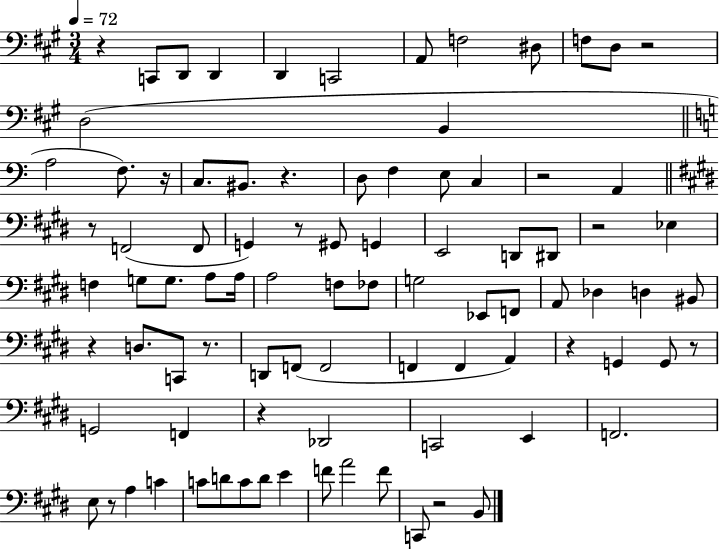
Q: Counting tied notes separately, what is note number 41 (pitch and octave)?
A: F2